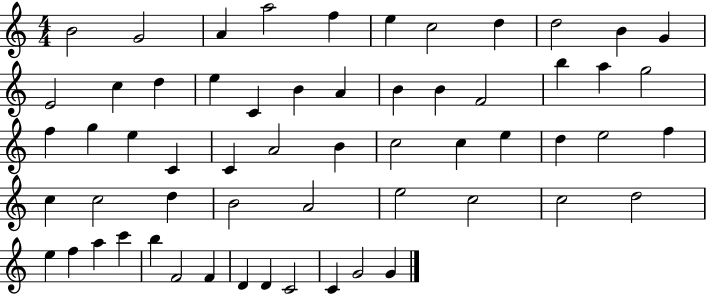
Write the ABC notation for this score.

X:1
T:
M:4/4
L:1/8
K:C
B4 G4 | A2 a4 f2 | e2 c4 d2 | d4 B2 G2 |
E4 c2 d2 | e2 C2 B2 A2 | B2 B2 F4 | b2 a2 g4 |
f2 g2 e2 C2 | C2 A4 B2 | c4 c2 e2 | d2 e4 f2 |
c2 c4 d2 | B4 A4 | e4 c4 | c4 d4 |
e2 f2 a2 c'2 | b2 F4 F2 | D2 D2 C4 | C2 G4 G2 |]